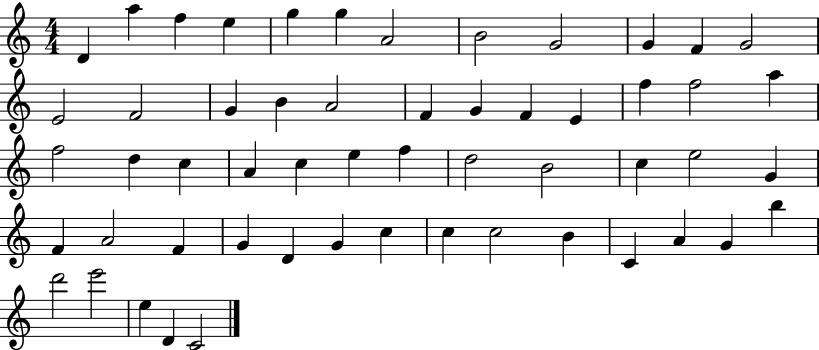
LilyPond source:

{
  \clef treble
  \numericTimeSignature
  \time 4/4
  \key c \major
  d'4 a''4 f''4 e''4 | g''4 g''4 a'2 | b'2 g'2 | g'4 f'4 g'2 | \break e'2 f'2 | g'4 b'4 a'2 | f'4 g'4 f'4 e'4 | f''4 f''2 a''4 | \break f''2 d''4 c''4 | a'4 c''4 e''4 f''4 | d''2 b'2 | c''4 e''2 g'4 | \break f'4 a'2 f'4 | g'4 d'4 g'4 c''4 | c''4 c''2 b'4 | c'4 a'4 g'4 b''4 | \break d'''2 e'''2 | e''4 d'4 c'2 | \bar "|."
}